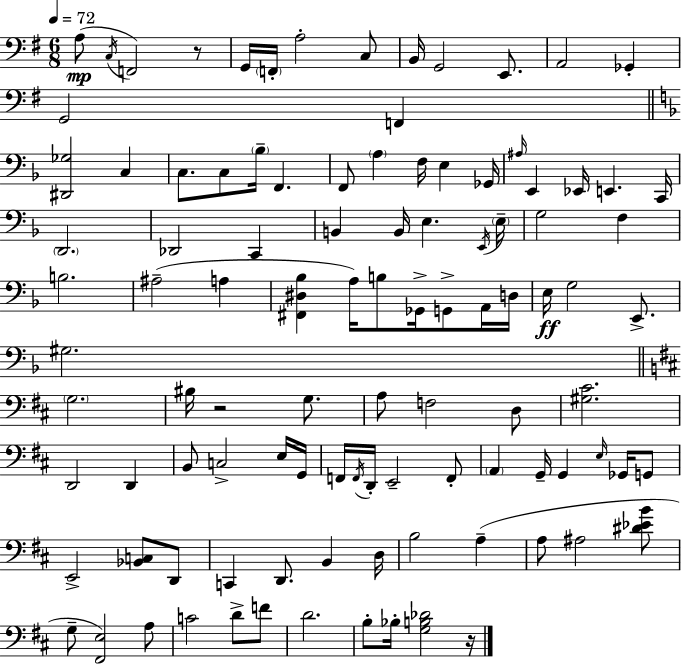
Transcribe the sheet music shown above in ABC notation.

X:1
T:
M:6/8
L:1/8
Q:1/4=72
K:G clef=bass
(!mp!A, {/C,/2} =F,,4) z | G,,/2 .=F,,/2 .A,4 C, | B,,/2 G,,4 E,,3/2 | A,,4 ._G,,2 |
G,,4 =F,,2 ||
K:F clef=bass
[^D,,_G,]4 C,2 | C,3/2 C, !tenuto!B,/2 F,,3 | F,, A,2 F,/2 E,2 _G,,/2 | {^A,/2} E,,2 _E,,/2 =E,,3 C,,/2 |
D,,6 | _D,,4 C,,2 | =B,,2 =B,,/2 E,3 {/E,,/2} !tenuto!E,/2 | G,4 F,2 |
=B,6 | (!tenuto!^A,4 =A,2 | [^F,,^D,B,]2 A,/2) =B, !accent!_G,,/2 !accent!=G,, A,,/2 =D,/2 | !ff!E,/2 G,4 !accent!E,,3/2 |
^G,6 ||
K:Bm clef=bass
G,6 | ^B,/2 z4 G,3/2 | A, =F,4 D, | [^G,C]6 |
D,,4 D,,2 | B,, !accent!=C,4 E,/2 G,,/2 | =F,,/2 {/=F,,/2} .D,,/2 !tenuto!E,,4 .=F,, | A,,2 !tenuto!G,,/2 G,,2 {E,/2} _G,,/2 =G,, |
!accent!E,,4 [_B,,=C,] D,, | =C,,2 D,,3/2 B,,2 D,/2 | B,4 (!tenuto!A,2 | A, ^A,4 [^D_EB] |
!tenuto!G, [F,,E,]4) A, | =C4 !accent!D =F | D6 | .B, ._B,/2 [G,=B,_D]4 z/2 |]